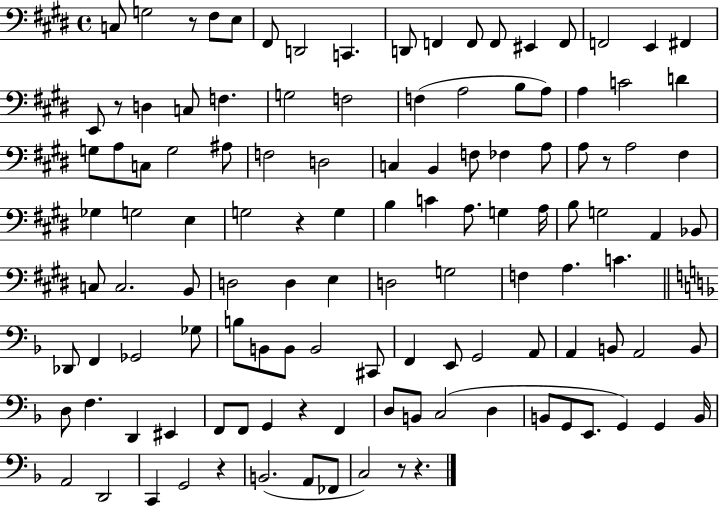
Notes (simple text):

C3/e G3/h R/e F#3/e E3/e F#2/e D2/h C2/q. D2/e F2/q F2/e F2/e E#2/q F2/e F2/h E2/q F#2/q E2/e R/e D3/q C3/e F3/q. G3/h F3/h F3/q A3/h B3/e A3/e A3/q C4/h D4/q G3/e A3/e C3/e G3/h A#3/e F3/h D3/h C3/q B2/q F3/e Fb3/q A3/e A3/e R/e A3/h F#3/q Gb3/q G3/h E3/q G3/h R/q G3/q B3/q C4/q A3/e. G3/q A3/s B3/e G3/h A2/q Bb2/e C3/e C3/h. B2/e D3/h D3/q E3/q D3/h G3/h F3/q A3/q. C4/q. Db2/e F2/q Gb2/h Gb3/e B3/e B2/e B2/e B2/h C#2/e F2/q E2/e G2/h A2/e A2/q B2/e A2/h B2/e D3/e F3/q. D2/q E#2/q F2/e F2/e G2/q R/q F2/q D3/e B2/e C3/h D3/q B2/e G2/e E2/e. G2/q G2/q B2/s A2/h D2/h C2/q G2/h R/q B2/h. A2/e Fb2/e C3/h R/e R/q.